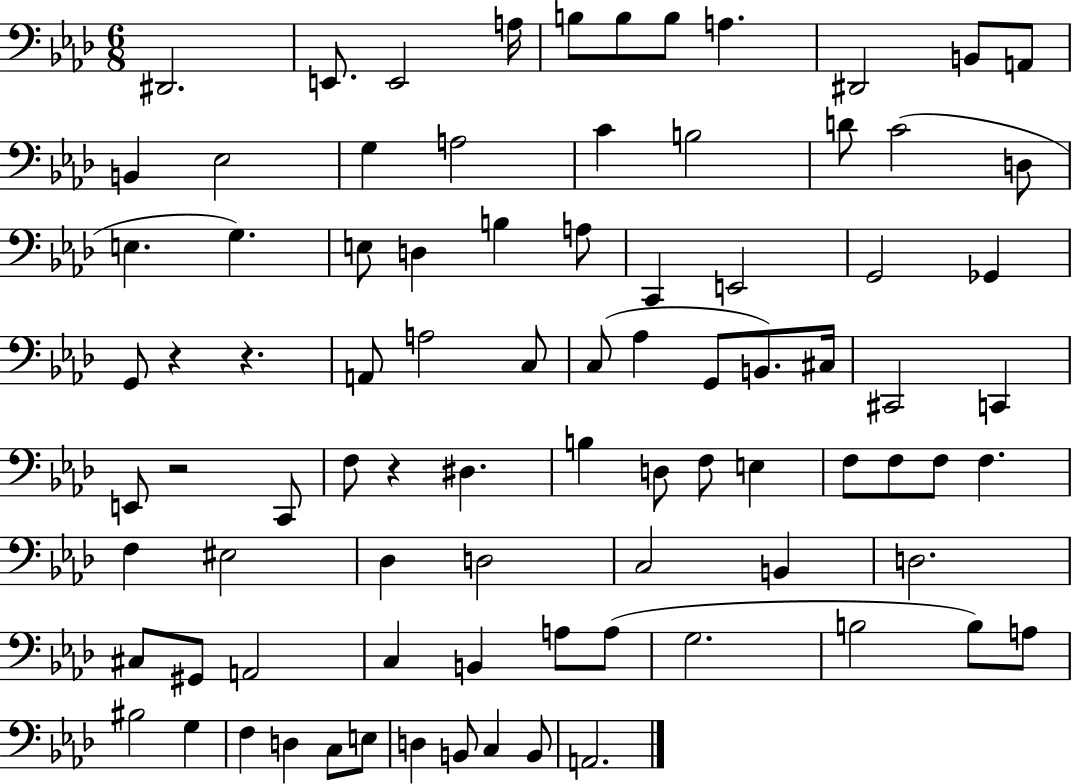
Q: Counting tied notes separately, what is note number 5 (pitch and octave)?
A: B3